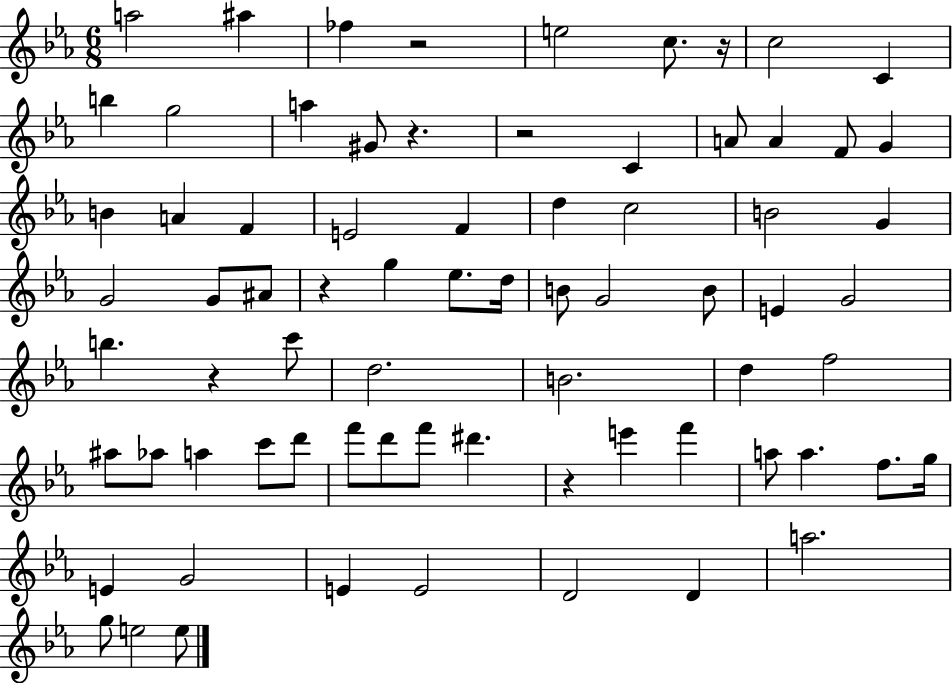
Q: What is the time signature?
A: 6/8